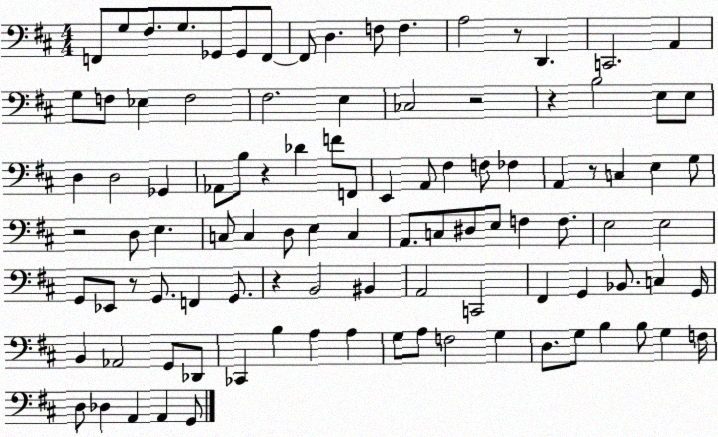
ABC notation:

X:1
T:
M:4/4
L:1/8
K:D clef=bass
=F,, G, ^F,3/2 G,3/2 _G,, _G,, =F,,- | =F,, D,3 =F, =F,3 | A,4 z D,,3 | =C,,6 A,,2 |
G, =F, _E,2 =F,4 | F,6 E,2 | _C,4 z4 | z2 B,4 E, E, |
D,2 D,4 _G,,2 | _A,, B, z2 _D2 =F =F,, | E,,2 A,, F,2 =F, _F,2 | A,,2 z =C,2 E,2 G, |
z4 D, E,3 | =C, =C,2 D, E,2 =C,2 | A,,3/2 =C, ^D, E, =F,2 =F,3/2 | E,4 E,4 |
G,, _E,, z G,,3/2 =F,,2 G,,3/2 | z2 B,,4 ^B,,2 | A,,4 =C,,4 | F,,2 G,,2 _B,,3/2 =C,2 G,,/2 |
B,,2 _A,,4 G,, _D,, | _C,,2 B,2 A,2 A,2 | G, A, =F,4 G,2 | D,3/2 G, B,2 B, G,2 =F,/2 |
D, _D,2 A,,2 A,,2 G,, |]